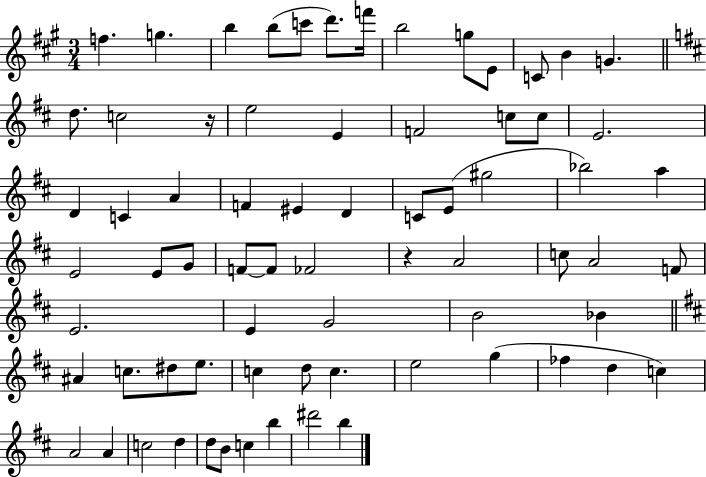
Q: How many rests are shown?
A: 2